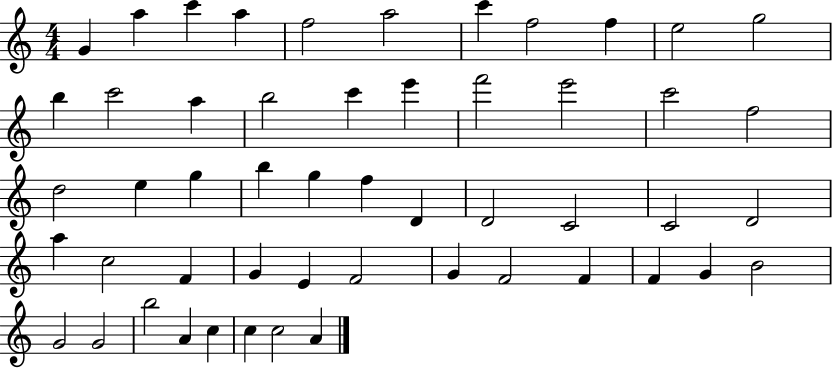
G4/q A5/q C6/q A5/q F5/h A5/h C6/q F5/h F5/q E5/h G5/h B5/q C6/h A5/q B5/h C6/q E6/q F6/h E6/h C6/h F5/h D5/h E5/q G5/q B5/q G5/q F5/q D4/q D4/h C4/h C4/h D4/h A5/q C5/h F4/q G4/q E4/q F4/h G4/q F4/h F4/q F4/q G4/q B4/h G4/h G4/h B5/h A4/q C5/q C5/q C5/h A4/q